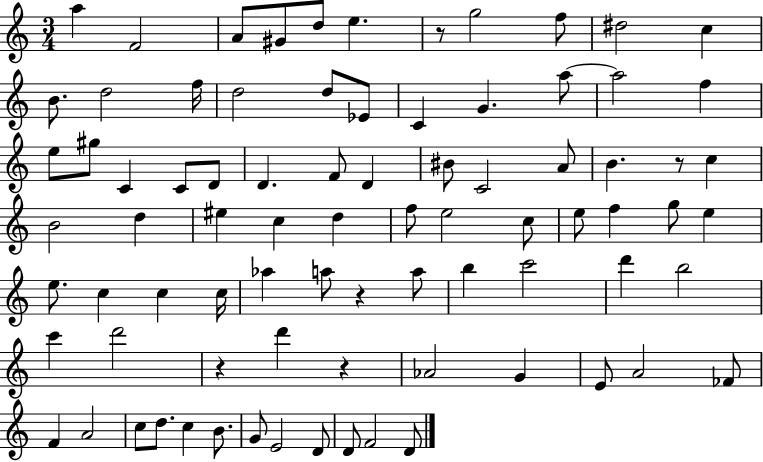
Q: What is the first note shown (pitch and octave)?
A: A5